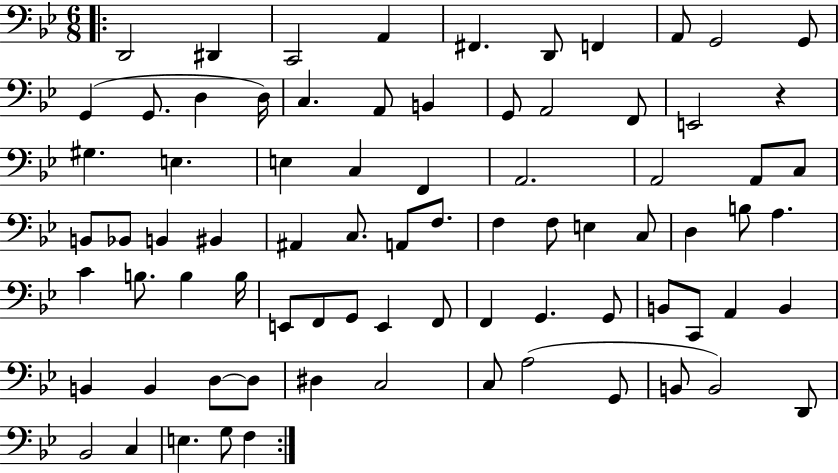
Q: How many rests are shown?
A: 1